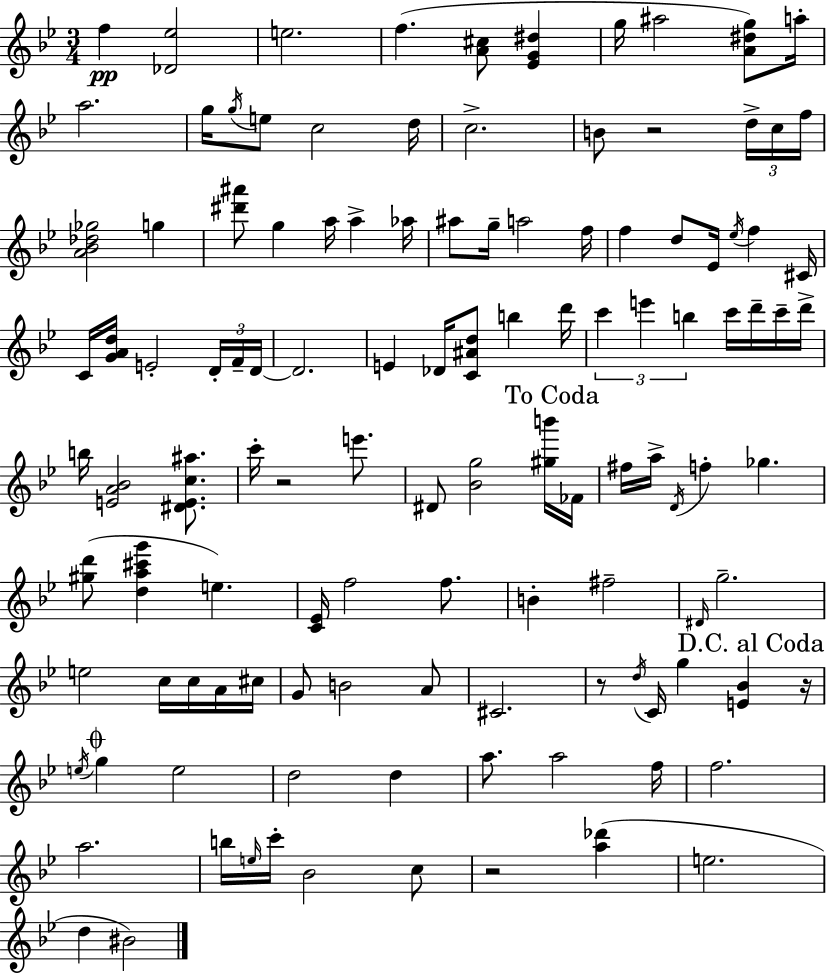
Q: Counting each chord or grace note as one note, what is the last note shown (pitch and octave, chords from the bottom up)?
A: B#4